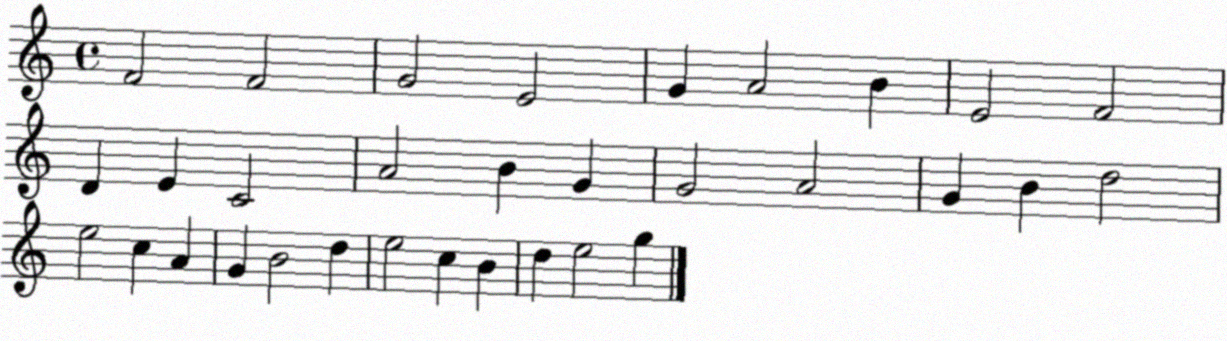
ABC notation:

X:1
T:
M:C
L:1/8
K:C
F4 F4 | G4 E4 | G2 A4 B2 | E4 F4 |
D2 E2 C4 | A4 B2 G2 | G4 A4 | G2 B2 d4 |
e4 c2 A2 | G2 B4 d2 | e4 c2 B2 | d2 e4 g2 |]